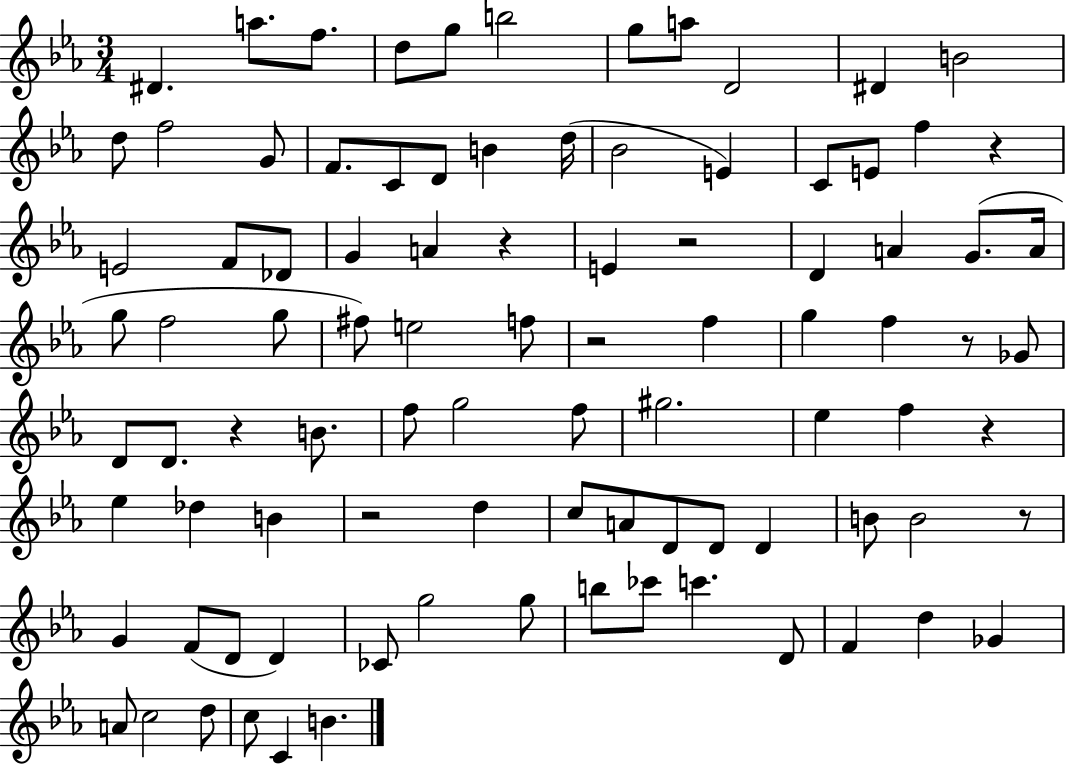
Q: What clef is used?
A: treble